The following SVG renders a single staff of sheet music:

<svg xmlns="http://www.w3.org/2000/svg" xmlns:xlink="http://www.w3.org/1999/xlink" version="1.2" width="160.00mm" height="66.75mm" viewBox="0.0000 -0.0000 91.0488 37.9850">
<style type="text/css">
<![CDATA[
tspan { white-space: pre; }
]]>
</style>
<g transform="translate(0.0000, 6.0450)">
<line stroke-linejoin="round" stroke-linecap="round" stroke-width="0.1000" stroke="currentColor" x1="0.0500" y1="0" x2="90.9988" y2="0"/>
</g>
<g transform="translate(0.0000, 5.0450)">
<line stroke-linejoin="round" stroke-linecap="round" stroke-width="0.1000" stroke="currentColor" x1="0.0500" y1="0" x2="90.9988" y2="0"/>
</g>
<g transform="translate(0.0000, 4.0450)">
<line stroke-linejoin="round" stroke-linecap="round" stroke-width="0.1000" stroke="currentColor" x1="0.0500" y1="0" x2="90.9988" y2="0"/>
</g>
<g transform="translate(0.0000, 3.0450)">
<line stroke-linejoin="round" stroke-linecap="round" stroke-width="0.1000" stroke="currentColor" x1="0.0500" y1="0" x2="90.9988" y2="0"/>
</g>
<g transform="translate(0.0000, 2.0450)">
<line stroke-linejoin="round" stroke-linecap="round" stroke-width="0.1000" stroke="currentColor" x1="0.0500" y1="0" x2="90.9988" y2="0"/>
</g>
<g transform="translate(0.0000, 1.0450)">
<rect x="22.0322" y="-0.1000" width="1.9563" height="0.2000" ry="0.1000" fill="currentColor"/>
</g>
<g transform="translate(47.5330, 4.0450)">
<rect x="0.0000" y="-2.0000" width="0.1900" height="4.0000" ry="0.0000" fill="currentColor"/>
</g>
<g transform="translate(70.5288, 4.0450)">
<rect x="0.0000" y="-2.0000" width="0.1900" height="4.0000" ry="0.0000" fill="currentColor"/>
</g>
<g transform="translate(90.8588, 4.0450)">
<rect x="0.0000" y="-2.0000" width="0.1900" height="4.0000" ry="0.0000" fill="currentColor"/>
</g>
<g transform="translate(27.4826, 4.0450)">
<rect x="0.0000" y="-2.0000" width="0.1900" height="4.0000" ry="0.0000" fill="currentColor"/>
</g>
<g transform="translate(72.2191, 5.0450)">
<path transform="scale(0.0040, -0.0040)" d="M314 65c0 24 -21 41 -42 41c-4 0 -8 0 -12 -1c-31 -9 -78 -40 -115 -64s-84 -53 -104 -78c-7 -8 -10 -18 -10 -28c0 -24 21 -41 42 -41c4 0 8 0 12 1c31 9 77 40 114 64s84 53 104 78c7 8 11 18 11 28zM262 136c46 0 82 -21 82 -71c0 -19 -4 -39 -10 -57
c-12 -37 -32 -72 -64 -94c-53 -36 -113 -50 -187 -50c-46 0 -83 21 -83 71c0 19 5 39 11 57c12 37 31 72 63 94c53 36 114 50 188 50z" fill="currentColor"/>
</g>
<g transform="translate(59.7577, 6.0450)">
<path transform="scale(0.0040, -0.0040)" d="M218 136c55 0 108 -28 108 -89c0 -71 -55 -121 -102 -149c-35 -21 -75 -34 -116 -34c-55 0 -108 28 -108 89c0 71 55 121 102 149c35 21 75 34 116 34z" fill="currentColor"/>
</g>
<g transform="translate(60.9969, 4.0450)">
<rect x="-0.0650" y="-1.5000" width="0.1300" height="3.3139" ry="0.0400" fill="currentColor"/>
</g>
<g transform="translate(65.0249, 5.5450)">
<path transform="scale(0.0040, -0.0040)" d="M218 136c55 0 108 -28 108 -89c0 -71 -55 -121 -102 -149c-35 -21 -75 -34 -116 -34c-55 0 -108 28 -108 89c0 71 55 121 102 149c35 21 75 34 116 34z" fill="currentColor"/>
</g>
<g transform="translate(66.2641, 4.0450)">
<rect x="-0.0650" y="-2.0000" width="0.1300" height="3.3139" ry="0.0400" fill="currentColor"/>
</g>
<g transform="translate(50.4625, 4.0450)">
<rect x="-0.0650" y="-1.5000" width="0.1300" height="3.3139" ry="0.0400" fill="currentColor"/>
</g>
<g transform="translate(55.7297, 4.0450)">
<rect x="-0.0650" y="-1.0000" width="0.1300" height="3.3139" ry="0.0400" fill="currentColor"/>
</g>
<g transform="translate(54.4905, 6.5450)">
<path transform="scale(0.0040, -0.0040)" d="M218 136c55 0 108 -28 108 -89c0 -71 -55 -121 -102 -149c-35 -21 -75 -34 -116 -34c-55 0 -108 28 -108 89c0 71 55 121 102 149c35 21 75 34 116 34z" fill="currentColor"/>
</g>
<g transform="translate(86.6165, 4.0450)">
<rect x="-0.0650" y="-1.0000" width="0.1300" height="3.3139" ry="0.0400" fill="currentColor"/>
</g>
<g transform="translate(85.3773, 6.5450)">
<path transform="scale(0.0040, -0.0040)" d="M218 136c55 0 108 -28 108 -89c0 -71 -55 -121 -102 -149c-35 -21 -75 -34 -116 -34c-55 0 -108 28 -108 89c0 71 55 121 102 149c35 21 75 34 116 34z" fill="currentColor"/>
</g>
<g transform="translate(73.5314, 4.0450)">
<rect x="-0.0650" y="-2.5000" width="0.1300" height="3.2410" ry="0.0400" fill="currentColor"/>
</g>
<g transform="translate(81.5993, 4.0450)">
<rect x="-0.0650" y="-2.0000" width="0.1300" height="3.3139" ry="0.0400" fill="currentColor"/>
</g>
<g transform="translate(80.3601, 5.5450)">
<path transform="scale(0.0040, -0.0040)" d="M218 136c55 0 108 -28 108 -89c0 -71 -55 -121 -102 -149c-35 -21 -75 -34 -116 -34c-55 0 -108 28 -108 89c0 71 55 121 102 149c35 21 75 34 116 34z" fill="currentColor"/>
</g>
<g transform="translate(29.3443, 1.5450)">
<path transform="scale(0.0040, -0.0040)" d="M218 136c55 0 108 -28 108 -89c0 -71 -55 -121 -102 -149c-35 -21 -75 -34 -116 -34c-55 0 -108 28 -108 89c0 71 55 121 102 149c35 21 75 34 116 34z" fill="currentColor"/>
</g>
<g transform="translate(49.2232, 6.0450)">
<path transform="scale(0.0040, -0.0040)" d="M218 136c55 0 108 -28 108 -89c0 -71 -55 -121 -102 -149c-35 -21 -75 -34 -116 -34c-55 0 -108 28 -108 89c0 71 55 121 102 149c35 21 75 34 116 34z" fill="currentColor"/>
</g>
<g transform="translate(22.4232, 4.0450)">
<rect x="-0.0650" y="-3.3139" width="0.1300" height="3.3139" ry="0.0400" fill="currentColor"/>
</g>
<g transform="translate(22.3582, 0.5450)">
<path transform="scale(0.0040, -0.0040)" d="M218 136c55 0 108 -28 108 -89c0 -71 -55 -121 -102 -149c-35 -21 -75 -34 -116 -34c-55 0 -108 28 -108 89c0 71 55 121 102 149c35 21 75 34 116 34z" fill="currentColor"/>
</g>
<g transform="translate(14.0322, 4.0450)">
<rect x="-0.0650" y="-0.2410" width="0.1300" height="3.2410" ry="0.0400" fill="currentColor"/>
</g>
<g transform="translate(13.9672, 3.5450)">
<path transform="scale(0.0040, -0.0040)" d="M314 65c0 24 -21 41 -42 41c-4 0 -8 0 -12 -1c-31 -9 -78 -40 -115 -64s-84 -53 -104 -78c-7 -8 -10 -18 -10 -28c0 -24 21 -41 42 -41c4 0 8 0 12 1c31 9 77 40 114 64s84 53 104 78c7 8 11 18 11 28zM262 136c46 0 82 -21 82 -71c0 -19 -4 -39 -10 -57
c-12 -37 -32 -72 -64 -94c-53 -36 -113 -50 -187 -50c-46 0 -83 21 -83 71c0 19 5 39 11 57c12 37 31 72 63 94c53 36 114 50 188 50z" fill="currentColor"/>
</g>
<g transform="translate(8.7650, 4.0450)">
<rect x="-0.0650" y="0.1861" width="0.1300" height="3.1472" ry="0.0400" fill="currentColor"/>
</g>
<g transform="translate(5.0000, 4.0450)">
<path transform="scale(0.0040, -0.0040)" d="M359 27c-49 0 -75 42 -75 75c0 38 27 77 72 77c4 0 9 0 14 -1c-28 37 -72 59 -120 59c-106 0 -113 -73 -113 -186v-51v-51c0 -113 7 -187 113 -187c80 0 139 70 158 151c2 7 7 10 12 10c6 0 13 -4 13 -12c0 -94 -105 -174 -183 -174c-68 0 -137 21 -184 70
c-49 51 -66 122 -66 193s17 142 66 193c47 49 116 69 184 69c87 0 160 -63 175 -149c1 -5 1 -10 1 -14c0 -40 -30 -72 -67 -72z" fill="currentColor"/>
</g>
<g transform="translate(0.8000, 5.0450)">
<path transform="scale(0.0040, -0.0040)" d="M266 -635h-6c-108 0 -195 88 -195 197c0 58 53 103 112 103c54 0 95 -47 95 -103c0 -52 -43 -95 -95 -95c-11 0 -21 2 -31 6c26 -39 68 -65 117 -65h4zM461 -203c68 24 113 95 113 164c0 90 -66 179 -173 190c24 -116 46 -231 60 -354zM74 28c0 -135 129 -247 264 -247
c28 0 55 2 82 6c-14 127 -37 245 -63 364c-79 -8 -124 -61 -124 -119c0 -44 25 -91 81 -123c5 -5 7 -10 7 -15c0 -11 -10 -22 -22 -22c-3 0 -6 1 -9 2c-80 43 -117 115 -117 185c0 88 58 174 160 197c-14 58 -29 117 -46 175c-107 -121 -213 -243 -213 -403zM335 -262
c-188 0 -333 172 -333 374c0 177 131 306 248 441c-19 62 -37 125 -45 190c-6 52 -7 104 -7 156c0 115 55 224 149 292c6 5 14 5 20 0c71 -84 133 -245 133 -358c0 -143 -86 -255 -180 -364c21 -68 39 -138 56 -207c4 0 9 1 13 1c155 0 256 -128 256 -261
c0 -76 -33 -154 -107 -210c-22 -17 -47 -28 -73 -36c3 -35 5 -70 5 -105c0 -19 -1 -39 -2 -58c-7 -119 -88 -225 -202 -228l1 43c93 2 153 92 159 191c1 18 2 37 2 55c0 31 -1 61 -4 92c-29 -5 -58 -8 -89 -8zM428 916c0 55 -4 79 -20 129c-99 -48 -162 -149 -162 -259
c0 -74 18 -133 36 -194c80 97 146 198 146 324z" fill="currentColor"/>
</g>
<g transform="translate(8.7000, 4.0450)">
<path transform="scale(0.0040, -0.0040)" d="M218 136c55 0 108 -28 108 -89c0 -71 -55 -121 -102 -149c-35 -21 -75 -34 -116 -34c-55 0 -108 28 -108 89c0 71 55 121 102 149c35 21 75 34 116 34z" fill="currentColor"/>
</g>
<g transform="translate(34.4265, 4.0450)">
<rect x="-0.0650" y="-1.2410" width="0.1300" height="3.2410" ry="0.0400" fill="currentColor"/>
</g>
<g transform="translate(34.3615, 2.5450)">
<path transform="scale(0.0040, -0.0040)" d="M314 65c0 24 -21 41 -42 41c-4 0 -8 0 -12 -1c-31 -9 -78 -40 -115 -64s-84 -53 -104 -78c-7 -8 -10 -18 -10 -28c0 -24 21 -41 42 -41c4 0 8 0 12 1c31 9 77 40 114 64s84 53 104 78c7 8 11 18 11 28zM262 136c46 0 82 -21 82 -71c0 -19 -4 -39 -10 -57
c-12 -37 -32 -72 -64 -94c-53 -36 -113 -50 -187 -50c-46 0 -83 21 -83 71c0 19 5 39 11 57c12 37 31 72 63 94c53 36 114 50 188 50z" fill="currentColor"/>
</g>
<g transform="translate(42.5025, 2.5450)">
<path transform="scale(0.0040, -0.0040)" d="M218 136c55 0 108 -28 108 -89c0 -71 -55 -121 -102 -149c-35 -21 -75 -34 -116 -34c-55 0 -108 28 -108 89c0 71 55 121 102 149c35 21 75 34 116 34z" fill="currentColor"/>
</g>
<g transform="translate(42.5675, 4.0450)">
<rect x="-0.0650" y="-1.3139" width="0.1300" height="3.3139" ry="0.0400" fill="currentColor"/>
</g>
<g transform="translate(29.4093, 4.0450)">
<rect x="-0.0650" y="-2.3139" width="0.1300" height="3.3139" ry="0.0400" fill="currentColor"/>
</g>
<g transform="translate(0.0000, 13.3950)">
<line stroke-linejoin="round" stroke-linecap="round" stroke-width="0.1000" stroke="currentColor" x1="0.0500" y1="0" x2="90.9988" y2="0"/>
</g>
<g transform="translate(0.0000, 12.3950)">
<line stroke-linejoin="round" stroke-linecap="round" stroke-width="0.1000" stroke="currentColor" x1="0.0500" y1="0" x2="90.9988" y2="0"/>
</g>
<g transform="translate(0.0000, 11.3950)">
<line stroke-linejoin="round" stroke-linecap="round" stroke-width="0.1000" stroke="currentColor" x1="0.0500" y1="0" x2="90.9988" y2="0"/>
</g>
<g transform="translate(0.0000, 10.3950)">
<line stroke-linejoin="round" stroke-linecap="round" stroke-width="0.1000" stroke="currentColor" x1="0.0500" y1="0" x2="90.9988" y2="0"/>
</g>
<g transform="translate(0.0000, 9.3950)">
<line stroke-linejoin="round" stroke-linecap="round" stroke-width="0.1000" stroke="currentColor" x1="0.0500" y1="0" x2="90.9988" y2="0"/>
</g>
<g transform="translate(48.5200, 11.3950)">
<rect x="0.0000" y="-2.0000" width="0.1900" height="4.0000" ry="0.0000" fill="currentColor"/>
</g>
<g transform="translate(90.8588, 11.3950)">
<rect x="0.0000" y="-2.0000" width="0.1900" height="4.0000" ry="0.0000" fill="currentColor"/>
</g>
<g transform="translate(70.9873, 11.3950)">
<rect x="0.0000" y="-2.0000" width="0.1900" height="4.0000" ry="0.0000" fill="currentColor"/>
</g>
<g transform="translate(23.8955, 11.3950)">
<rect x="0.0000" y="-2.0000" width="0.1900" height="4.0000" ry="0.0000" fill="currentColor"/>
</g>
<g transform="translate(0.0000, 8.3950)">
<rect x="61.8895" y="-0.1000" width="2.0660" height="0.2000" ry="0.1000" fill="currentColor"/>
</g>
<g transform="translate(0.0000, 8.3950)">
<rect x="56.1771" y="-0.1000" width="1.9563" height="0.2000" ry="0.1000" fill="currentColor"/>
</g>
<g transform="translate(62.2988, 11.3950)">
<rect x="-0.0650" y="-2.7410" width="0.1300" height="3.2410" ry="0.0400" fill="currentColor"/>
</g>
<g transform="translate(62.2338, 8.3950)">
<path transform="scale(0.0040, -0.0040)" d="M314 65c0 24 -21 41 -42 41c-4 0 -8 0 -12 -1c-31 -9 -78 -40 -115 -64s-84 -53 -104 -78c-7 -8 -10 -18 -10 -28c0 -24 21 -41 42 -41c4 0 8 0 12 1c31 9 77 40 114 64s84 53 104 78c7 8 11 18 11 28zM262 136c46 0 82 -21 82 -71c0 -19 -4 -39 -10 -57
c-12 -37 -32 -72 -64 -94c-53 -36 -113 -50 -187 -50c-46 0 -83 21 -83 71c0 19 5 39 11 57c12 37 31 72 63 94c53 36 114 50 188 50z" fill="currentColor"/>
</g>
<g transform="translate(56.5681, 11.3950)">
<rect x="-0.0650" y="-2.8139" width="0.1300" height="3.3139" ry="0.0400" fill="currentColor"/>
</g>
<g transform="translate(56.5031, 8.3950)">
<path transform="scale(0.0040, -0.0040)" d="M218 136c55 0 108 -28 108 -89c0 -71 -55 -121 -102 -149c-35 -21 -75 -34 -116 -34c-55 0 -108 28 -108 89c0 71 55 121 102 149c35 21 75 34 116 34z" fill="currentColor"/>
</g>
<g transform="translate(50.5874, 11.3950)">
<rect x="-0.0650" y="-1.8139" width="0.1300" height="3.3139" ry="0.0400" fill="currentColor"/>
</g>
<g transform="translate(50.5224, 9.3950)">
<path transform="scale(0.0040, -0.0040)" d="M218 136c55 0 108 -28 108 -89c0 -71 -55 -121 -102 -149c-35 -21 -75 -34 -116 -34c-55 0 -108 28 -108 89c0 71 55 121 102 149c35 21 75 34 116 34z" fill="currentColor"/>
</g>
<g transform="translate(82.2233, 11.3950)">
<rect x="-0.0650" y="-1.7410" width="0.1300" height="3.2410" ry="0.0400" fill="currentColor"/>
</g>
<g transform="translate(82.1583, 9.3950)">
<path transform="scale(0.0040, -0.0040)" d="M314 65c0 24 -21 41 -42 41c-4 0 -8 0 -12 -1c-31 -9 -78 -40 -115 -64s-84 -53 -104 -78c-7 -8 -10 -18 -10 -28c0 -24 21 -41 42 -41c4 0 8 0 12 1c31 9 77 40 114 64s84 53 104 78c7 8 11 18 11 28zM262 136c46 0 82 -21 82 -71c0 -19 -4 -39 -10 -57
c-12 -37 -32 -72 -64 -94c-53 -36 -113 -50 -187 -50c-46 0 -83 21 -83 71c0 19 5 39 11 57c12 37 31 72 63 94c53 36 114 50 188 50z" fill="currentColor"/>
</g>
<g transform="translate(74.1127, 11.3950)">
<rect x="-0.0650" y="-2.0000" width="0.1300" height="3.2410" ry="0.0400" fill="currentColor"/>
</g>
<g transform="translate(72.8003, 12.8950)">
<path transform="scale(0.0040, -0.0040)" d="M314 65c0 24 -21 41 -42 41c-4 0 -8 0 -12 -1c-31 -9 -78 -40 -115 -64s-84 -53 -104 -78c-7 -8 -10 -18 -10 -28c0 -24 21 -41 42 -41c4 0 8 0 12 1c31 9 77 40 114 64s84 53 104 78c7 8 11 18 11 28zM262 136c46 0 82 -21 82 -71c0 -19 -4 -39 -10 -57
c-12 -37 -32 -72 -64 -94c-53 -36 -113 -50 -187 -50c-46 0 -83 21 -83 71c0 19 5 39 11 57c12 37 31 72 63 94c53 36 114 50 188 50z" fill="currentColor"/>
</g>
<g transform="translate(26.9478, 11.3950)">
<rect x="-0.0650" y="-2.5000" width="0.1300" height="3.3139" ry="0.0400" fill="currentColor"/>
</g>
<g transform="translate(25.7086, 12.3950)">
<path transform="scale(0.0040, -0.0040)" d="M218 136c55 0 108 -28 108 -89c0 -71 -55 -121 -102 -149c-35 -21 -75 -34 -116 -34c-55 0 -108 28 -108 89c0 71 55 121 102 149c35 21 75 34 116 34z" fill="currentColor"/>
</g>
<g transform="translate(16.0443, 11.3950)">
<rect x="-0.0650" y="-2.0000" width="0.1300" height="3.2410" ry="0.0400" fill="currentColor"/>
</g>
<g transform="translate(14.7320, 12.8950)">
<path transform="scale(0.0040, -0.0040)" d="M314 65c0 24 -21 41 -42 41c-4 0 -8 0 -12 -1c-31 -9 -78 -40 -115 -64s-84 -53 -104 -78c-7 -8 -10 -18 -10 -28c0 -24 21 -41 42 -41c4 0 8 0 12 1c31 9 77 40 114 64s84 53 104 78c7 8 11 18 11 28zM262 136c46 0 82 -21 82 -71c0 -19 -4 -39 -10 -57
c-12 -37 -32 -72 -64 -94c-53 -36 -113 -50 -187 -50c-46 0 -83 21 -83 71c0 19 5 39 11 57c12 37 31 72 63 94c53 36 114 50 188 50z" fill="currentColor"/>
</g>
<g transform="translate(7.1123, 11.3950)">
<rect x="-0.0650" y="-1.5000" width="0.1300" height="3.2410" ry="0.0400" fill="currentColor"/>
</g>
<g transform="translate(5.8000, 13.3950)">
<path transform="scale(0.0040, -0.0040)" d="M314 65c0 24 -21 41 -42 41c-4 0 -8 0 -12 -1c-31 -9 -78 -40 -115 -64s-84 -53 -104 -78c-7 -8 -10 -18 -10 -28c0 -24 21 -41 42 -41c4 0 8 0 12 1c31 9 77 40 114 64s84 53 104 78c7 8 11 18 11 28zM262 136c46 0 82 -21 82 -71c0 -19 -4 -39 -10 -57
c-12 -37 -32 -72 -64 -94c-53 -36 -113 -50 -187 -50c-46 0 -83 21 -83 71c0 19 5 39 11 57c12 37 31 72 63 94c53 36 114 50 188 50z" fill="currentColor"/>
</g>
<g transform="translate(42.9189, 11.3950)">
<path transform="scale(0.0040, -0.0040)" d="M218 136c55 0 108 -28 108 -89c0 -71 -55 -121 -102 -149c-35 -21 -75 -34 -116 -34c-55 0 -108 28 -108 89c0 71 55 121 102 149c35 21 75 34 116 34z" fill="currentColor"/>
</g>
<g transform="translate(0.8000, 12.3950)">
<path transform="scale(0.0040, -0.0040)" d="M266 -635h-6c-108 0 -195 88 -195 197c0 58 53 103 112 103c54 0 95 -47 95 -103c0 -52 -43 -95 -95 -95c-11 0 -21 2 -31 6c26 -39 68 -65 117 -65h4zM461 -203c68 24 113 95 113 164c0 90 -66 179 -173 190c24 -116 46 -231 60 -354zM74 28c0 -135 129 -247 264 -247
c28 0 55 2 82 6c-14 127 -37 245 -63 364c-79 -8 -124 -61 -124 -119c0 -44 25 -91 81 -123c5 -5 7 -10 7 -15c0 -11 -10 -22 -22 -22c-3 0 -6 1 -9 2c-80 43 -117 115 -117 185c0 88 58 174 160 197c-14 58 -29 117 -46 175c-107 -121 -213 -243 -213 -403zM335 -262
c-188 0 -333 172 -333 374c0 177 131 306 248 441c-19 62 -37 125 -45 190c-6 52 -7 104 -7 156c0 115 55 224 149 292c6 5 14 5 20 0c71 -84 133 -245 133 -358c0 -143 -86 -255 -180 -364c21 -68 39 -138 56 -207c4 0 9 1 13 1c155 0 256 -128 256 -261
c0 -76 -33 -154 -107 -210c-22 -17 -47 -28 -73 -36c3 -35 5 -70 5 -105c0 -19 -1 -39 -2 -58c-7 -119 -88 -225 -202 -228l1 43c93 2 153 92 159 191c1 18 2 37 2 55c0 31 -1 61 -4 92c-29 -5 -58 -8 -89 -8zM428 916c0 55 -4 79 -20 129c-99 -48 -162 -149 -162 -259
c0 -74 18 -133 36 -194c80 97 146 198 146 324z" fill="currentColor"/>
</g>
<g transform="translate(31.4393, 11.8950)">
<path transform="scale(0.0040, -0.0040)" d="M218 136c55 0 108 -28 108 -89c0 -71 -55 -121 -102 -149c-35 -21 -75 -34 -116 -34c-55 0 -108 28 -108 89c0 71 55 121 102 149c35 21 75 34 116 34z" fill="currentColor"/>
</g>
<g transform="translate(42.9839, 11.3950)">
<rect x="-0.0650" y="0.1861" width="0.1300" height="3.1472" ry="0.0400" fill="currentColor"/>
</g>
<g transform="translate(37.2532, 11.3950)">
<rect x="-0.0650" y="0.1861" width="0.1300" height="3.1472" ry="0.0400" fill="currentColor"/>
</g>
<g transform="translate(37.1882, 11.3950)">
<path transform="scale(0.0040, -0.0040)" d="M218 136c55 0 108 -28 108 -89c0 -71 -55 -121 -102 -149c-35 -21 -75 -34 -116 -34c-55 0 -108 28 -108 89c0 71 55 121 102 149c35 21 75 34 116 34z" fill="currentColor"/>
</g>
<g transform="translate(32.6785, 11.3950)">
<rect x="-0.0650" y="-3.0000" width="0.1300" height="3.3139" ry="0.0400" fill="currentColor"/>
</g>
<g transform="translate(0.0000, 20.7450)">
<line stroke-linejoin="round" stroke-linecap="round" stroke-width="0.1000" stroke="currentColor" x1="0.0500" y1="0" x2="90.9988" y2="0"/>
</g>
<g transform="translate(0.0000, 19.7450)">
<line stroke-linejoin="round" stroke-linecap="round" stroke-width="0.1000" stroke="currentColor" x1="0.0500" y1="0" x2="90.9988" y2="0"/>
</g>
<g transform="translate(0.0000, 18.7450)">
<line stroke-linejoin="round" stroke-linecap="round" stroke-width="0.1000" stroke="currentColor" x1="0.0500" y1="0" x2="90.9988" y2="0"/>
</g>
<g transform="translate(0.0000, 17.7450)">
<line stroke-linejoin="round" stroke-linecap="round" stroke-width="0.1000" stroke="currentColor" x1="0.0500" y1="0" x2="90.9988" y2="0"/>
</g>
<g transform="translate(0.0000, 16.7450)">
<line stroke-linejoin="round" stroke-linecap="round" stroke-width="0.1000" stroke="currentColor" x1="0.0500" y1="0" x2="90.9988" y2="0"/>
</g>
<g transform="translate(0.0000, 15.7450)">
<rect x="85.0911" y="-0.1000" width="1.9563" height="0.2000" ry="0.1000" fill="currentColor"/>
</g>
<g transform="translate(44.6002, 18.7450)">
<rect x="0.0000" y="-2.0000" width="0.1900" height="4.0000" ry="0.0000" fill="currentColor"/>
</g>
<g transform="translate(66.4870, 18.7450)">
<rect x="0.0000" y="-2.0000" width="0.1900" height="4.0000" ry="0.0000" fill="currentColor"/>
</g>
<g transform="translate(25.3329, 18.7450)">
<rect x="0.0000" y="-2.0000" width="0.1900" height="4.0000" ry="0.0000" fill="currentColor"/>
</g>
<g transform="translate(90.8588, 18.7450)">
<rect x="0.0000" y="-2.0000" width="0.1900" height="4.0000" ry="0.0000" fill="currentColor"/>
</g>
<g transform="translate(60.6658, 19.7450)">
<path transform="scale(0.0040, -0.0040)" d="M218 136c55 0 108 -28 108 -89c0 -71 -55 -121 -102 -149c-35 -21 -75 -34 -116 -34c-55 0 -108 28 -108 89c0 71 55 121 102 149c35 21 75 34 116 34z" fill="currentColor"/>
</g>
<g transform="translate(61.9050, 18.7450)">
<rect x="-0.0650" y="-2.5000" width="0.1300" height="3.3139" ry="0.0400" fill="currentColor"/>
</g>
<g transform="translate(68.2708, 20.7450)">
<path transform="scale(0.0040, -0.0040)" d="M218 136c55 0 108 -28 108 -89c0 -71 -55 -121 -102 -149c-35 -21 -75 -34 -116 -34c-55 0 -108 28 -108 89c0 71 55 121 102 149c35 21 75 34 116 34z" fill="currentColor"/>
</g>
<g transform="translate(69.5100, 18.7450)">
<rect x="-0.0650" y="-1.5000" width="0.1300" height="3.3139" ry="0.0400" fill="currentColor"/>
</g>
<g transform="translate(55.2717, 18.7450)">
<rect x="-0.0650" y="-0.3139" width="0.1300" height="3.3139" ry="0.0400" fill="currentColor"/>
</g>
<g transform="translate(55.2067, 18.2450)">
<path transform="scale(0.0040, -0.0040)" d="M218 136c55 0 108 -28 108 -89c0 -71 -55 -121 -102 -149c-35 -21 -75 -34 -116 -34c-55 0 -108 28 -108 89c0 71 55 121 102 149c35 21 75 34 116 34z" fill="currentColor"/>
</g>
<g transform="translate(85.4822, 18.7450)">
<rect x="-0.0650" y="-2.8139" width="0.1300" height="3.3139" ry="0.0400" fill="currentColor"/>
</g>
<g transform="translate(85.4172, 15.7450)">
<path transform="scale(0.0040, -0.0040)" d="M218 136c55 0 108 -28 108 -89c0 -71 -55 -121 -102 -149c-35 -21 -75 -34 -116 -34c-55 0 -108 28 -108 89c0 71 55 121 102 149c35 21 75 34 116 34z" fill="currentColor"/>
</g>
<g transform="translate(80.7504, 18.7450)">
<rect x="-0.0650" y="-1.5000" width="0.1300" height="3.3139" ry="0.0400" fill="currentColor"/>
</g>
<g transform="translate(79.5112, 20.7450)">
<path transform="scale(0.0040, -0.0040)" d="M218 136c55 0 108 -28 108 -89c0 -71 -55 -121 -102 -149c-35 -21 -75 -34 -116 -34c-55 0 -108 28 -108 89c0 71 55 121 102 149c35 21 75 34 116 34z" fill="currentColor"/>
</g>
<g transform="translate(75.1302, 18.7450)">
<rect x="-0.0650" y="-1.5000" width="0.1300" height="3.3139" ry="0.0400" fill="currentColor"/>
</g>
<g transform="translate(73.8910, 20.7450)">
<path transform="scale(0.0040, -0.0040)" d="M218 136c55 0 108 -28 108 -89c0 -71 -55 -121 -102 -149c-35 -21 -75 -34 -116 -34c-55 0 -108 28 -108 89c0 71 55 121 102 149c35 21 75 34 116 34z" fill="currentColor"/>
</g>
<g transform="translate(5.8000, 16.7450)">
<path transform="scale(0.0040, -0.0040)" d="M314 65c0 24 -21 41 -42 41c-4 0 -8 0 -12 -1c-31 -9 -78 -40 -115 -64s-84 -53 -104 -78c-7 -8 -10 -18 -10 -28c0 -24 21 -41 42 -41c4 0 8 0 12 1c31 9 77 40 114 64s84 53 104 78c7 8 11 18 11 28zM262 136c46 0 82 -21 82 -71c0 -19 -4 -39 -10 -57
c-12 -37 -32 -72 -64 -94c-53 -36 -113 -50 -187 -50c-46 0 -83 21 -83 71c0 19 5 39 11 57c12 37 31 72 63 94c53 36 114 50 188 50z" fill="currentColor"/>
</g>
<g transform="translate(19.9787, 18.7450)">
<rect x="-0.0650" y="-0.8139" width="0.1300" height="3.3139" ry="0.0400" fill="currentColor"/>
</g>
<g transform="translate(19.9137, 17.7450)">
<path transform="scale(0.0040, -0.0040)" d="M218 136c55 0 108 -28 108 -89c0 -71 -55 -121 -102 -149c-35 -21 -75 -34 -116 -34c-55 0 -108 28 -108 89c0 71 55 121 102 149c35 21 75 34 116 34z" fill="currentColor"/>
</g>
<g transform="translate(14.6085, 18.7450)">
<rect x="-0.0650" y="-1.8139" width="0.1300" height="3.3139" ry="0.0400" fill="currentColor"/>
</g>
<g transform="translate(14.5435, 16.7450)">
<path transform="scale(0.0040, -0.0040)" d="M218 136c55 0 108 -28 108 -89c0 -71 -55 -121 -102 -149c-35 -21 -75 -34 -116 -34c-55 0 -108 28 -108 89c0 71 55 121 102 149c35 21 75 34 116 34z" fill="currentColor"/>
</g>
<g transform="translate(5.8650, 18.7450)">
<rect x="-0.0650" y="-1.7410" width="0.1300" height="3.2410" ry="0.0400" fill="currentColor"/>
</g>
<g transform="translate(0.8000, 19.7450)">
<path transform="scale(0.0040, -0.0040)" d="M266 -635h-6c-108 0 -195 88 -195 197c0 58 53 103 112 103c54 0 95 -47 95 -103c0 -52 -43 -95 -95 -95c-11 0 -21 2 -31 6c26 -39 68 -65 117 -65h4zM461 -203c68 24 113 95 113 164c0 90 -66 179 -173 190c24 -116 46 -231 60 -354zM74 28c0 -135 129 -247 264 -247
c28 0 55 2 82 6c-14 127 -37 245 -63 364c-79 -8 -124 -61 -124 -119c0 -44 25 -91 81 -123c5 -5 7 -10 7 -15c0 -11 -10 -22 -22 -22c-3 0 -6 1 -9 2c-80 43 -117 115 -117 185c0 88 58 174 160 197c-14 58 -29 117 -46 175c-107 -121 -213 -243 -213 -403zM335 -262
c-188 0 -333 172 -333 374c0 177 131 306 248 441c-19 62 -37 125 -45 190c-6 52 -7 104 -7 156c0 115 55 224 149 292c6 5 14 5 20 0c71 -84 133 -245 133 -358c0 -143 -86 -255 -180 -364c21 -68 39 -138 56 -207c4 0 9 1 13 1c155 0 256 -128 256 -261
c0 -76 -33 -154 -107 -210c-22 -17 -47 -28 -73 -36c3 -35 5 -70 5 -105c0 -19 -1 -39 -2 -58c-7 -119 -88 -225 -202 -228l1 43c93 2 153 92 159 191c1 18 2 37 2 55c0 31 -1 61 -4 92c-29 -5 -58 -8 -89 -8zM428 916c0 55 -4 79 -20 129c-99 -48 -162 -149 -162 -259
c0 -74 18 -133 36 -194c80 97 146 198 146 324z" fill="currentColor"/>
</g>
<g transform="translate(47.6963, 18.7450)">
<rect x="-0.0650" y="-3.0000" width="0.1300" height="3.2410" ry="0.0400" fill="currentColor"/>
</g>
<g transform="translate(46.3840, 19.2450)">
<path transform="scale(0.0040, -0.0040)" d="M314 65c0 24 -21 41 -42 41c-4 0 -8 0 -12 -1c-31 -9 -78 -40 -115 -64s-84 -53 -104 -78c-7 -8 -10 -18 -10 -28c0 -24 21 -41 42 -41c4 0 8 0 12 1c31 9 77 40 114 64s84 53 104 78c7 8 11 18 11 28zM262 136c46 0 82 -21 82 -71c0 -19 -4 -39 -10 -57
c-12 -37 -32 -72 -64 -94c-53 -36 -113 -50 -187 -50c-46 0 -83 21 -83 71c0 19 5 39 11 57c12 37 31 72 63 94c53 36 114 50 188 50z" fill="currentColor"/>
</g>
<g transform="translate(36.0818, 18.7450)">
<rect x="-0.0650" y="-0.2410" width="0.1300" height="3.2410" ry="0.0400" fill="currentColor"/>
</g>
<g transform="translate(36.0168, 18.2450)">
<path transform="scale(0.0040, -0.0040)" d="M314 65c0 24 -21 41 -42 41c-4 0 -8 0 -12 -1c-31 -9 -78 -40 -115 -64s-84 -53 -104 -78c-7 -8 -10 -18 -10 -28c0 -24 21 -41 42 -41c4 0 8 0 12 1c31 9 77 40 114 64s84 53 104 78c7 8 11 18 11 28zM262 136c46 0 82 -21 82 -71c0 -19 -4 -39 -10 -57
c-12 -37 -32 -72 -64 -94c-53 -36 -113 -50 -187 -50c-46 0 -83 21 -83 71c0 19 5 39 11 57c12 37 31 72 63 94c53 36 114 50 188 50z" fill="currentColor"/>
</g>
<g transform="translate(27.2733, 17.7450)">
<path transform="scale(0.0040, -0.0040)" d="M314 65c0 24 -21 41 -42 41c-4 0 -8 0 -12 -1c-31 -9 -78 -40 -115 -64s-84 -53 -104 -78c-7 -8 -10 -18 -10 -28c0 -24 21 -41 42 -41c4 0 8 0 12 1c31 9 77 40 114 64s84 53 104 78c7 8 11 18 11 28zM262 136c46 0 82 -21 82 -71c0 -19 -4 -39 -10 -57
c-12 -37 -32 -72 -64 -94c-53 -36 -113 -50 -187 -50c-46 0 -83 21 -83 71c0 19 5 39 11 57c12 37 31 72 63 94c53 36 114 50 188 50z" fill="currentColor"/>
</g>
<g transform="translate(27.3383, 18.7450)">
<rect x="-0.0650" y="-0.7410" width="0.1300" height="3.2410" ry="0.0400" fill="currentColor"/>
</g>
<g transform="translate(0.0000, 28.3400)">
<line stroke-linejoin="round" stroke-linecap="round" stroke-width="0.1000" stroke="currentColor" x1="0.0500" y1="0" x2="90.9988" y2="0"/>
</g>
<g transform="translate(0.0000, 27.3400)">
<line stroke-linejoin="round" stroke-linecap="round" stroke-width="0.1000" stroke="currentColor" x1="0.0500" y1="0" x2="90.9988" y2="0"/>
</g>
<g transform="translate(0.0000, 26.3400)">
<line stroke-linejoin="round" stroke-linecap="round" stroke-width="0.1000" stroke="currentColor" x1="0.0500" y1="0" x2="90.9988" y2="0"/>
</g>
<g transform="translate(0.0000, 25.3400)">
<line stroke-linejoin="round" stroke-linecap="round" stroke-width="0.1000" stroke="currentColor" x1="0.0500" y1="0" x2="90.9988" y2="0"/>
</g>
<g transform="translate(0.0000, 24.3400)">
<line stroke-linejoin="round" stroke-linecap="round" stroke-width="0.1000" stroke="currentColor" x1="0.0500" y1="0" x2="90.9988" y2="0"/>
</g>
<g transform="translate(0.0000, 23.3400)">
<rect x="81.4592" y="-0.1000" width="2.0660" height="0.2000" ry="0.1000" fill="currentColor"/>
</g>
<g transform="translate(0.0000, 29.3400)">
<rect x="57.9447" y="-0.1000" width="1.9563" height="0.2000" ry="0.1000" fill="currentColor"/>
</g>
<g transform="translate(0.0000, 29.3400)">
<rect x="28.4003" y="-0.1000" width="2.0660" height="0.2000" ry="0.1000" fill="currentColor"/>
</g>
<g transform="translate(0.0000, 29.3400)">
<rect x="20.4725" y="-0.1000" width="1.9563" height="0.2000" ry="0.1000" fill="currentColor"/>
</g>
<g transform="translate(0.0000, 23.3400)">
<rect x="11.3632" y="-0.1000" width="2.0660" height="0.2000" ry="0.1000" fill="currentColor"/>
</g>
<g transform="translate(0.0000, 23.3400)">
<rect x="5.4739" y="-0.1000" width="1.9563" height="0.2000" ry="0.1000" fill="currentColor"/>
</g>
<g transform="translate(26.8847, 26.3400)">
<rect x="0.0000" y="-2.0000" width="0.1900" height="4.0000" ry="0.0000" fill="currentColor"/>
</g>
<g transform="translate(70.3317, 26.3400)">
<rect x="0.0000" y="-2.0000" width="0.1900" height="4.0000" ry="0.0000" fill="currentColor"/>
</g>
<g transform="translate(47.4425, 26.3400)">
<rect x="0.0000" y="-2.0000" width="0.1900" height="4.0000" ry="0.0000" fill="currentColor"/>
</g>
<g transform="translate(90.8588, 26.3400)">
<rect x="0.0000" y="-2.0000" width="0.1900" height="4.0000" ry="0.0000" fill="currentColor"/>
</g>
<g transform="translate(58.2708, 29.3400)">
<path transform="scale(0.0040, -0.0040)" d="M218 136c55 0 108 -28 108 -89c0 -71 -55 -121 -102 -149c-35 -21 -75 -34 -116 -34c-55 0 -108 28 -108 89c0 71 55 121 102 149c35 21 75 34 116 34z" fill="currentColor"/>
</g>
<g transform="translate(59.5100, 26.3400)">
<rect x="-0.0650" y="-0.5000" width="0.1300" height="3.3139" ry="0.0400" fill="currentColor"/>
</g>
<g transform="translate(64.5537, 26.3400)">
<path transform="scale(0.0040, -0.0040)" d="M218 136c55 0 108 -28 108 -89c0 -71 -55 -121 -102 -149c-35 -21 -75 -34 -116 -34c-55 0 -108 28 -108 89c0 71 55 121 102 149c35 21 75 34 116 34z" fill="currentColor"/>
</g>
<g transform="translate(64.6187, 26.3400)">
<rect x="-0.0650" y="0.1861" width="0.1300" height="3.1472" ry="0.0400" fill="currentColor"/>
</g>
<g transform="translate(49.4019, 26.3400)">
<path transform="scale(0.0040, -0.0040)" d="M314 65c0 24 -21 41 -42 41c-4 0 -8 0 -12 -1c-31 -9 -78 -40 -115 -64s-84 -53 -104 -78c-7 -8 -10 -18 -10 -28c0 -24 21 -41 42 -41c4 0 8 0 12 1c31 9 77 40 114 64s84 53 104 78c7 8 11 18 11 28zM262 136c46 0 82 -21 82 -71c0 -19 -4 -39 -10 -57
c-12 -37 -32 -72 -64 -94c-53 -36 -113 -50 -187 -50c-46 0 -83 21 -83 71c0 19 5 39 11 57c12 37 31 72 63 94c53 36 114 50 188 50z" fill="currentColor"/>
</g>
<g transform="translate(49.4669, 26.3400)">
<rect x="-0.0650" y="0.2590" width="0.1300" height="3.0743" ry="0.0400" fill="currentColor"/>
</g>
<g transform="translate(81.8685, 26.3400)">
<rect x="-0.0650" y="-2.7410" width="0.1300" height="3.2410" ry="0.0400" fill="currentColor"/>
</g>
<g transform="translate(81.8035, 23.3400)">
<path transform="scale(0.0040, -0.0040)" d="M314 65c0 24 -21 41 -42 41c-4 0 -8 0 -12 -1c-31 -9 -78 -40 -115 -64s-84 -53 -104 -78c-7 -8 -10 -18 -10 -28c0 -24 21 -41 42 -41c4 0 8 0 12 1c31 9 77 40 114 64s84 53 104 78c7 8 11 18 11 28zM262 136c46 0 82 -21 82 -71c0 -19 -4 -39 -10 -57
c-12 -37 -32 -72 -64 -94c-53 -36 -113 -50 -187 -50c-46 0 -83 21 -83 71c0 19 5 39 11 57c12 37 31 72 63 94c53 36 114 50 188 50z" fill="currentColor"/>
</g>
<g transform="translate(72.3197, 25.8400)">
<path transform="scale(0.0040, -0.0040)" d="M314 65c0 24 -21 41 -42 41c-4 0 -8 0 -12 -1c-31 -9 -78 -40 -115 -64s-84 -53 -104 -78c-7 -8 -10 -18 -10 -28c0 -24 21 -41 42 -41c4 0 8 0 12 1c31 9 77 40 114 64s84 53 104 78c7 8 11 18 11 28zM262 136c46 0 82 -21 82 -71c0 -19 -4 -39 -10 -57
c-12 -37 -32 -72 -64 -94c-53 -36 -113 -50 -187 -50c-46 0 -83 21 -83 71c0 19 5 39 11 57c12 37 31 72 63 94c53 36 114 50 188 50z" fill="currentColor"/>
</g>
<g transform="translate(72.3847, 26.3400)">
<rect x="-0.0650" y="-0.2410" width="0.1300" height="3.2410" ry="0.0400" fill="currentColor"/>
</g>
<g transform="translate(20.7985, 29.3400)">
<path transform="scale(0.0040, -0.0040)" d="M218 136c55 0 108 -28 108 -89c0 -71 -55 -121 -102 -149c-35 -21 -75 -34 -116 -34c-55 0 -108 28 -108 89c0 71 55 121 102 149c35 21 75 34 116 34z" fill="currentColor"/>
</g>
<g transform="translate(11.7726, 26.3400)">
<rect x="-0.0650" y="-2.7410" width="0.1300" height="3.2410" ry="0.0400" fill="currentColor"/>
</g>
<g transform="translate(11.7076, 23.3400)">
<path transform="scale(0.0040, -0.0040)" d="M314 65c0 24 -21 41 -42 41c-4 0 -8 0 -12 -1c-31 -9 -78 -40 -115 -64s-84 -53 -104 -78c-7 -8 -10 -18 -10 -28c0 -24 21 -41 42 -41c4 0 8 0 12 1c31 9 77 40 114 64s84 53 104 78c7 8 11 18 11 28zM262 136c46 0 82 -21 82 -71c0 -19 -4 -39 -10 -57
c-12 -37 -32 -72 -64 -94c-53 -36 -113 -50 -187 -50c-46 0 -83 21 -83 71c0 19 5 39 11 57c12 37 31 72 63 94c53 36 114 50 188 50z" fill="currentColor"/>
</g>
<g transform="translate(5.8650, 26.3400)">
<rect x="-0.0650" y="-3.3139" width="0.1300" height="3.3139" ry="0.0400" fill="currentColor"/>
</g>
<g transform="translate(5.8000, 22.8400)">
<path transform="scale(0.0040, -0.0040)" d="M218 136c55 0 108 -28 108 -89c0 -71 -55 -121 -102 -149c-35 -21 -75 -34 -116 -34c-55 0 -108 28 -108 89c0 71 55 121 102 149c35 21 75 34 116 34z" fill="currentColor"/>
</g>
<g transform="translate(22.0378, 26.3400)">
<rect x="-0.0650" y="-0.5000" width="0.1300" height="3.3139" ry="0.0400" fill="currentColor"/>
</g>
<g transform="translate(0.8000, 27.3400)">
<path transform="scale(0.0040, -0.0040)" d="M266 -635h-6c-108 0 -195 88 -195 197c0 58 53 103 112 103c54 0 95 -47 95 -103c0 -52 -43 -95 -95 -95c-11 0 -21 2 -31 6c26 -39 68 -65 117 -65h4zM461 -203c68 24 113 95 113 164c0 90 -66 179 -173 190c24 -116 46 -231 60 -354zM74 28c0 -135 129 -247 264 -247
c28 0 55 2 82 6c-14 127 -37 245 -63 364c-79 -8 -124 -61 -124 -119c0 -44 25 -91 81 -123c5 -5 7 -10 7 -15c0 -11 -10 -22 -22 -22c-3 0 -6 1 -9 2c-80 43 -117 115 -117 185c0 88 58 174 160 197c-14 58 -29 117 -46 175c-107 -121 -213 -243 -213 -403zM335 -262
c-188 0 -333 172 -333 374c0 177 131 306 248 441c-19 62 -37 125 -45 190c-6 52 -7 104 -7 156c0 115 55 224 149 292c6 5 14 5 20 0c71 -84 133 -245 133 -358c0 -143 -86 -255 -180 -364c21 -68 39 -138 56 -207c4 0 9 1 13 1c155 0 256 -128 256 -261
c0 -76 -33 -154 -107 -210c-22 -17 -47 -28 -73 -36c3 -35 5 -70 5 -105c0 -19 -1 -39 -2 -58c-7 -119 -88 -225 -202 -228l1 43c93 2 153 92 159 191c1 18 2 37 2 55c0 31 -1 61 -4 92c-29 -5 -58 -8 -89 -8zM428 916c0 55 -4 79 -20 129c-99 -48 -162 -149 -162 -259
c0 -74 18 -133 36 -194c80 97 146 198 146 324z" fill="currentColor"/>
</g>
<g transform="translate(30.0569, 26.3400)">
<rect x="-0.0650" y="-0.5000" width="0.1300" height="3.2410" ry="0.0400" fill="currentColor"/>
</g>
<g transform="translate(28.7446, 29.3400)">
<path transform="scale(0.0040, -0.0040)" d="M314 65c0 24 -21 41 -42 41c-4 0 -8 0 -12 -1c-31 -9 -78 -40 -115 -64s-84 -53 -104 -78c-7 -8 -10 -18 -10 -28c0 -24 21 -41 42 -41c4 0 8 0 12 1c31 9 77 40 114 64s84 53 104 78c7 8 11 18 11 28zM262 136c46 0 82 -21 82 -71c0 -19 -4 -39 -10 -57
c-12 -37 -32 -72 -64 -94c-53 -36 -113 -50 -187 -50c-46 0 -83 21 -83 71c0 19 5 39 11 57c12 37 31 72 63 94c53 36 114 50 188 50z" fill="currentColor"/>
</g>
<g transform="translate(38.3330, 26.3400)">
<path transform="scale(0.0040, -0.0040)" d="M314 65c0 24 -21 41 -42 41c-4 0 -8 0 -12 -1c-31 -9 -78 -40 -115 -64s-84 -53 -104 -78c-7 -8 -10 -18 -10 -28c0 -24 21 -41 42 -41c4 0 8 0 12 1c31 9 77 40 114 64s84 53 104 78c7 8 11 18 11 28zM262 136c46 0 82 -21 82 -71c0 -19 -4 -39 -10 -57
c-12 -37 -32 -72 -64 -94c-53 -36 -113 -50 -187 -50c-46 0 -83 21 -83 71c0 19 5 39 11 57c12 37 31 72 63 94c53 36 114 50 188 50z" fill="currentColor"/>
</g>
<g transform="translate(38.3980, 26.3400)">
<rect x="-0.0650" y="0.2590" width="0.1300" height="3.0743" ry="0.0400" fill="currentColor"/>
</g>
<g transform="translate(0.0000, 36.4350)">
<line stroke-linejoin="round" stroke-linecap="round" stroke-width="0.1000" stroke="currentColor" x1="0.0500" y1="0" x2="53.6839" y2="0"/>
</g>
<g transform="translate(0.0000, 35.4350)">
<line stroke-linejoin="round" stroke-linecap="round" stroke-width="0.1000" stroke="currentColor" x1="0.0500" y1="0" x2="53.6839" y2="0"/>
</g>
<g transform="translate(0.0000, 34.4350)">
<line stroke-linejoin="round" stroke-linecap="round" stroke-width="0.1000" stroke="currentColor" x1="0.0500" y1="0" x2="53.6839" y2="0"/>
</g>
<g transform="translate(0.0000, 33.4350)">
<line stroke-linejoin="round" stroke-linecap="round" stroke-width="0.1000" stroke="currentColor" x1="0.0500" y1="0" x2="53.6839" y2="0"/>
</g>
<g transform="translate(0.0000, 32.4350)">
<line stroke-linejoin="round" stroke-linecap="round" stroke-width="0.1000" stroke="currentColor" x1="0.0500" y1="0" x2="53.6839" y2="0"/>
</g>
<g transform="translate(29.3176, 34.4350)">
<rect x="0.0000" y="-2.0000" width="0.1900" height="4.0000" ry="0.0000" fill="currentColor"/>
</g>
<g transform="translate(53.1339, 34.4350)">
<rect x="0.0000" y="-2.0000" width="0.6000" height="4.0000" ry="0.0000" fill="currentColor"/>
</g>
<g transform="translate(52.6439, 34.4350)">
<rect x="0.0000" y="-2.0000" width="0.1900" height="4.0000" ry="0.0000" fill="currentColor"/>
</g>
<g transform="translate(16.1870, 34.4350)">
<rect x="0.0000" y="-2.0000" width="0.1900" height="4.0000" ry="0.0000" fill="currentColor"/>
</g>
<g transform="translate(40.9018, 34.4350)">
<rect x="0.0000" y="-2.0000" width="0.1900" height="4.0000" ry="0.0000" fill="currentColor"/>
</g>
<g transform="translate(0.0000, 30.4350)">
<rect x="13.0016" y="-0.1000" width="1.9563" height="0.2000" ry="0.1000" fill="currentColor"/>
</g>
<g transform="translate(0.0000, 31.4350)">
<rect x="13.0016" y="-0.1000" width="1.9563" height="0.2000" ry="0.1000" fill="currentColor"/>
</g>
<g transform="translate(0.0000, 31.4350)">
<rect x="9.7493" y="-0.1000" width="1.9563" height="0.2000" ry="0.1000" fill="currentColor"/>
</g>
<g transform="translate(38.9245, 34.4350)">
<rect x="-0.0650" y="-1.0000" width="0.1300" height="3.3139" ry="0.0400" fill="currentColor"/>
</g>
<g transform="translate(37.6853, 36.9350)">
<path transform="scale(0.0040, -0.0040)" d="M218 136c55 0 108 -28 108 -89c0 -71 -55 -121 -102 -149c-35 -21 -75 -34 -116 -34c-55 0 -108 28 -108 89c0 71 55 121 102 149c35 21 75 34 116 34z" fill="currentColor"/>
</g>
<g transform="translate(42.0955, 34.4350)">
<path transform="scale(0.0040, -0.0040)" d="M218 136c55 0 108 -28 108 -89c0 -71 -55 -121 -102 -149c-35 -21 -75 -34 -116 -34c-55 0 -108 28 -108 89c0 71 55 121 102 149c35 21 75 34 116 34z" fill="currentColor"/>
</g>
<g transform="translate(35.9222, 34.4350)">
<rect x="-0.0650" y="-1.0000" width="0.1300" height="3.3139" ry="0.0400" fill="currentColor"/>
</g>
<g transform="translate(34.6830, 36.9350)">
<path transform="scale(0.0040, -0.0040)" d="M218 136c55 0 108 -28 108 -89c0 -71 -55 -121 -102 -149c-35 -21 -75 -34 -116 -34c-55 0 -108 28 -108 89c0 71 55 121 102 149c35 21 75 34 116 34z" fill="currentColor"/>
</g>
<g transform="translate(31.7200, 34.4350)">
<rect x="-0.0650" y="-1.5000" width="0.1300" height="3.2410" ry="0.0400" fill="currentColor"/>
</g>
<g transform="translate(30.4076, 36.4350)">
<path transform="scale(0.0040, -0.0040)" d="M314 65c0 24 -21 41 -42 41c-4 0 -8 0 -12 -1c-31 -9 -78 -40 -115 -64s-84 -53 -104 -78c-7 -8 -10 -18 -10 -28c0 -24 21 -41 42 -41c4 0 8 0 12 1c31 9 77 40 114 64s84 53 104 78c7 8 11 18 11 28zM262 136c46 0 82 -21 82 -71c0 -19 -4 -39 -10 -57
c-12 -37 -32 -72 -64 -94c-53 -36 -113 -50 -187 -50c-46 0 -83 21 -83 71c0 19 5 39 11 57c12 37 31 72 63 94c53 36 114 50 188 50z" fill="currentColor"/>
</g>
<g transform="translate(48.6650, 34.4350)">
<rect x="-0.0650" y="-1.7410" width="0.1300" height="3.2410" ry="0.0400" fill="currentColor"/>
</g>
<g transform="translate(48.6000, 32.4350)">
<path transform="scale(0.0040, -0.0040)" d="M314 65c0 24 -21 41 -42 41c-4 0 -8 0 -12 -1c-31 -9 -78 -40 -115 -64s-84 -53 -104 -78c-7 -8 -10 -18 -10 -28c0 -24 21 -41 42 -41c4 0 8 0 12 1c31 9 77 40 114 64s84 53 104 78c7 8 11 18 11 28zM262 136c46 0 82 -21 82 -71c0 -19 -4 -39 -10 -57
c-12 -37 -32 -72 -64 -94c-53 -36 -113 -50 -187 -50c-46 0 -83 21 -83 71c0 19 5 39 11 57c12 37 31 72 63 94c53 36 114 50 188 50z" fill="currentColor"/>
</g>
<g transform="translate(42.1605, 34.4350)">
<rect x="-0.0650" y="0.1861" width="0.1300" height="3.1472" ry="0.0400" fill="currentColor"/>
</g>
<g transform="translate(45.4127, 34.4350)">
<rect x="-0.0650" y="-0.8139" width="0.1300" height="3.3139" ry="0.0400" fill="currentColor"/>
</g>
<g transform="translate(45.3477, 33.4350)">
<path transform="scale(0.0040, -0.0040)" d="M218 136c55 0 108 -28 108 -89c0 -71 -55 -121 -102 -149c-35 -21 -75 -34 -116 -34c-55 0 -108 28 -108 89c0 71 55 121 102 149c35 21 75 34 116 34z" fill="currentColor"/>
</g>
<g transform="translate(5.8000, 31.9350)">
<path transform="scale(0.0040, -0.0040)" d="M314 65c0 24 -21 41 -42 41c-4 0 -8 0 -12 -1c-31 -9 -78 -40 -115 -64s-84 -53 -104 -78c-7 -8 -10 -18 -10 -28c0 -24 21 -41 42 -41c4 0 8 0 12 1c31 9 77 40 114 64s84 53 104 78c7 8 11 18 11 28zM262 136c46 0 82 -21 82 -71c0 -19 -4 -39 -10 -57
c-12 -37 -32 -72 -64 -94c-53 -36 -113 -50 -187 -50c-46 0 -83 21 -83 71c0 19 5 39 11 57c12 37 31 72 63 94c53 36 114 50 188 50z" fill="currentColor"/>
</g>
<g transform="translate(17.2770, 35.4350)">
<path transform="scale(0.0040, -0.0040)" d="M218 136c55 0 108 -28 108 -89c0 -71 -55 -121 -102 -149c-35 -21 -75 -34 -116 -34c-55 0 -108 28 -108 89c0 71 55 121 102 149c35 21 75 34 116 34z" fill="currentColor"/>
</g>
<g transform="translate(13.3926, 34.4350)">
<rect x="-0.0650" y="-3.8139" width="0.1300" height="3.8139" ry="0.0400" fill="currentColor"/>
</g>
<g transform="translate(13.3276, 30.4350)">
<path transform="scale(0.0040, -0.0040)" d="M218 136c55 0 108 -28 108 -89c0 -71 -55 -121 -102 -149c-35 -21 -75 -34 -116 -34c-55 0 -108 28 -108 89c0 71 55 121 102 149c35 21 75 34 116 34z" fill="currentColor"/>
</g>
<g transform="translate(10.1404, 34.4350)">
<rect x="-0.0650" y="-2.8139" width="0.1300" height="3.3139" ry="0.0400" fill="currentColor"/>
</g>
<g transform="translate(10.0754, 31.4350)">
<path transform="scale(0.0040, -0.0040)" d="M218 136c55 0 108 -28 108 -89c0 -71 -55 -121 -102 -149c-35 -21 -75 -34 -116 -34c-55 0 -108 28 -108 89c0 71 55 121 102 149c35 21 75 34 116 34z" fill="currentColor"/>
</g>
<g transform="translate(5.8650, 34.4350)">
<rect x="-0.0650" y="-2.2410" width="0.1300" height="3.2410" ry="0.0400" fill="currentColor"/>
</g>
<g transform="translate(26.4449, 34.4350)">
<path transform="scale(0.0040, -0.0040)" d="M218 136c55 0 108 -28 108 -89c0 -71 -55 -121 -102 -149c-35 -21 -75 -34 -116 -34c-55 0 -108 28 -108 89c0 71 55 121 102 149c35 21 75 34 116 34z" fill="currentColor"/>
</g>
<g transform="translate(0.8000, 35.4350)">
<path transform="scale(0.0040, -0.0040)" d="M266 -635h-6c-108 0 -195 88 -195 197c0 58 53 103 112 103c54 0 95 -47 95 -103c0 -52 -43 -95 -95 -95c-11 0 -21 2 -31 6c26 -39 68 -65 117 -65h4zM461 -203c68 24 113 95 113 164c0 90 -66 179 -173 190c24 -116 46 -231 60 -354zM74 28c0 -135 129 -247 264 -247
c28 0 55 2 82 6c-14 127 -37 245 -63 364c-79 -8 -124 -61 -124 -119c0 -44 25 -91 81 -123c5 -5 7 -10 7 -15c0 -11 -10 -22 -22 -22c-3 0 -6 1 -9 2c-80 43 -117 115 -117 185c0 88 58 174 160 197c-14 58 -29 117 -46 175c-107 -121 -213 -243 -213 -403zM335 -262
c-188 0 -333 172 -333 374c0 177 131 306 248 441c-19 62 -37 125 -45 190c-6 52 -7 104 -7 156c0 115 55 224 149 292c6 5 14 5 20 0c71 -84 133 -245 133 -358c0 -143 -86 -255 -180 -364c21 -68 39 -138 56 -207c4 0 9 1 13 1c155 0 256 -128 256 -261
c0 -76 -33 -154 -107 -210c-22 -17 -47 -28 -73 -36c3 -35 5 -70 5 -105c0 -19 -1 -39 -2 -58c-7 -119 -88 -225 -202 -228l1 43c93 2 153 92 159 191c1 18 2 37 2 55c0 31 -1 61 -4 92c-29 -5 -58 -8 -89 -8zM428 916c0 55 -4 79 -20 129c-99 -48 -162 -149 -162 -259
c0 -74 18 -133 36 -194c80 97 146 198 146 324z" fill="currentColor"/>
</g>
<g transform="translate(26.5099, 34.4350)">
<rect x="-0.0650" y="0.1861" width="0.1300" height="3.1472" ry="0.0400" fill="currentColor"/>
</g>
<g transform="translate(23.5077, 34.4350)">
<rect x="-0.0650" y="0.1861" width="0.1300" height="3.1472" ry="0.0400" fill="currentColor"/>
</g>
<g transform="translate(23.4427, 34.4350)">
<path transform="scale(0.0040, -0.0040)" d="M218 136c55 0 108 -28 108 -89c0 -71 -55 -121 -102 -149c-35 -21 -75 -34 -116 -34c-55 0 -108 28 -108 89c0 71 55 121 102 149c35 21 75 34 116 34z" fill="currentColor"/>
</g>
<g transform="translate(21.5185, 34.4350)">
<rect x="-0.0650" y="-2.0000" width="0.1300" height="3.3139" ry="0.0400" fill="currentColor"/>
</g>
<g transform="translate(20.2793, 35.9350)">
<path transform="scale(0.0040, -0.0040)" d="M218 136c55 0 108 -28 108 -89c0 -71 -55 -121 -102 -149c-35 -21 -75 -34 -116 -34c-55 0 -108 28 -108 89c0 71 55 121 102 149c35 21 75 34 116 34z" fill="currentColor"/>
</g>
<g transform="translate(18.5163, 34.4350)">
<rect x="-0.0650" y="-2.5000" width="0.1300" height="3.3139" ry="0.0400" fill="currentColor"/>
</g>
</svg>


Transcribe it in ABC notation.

X:1
T:
M:C
L:1/8
K:C
B2 c4 b2 | g2 e4 e2 | E2 D2 E2 F2 | G4 F2 D2 |
E4 F4 | G2 A2 B2 B2 | f2 a2 a4 | F4 f4 |
f4 f2 d2 | d4 c4 | A4 c2 G2 | E2 E2 E2 a2 |
b2 a4 C2 | C4 B4 | B4 C2 B2 | c4 a4 |
g4 a2 c'2 | G2 F2 B2 B2 | E4 D2 D2 | B2 d2 f4 |]